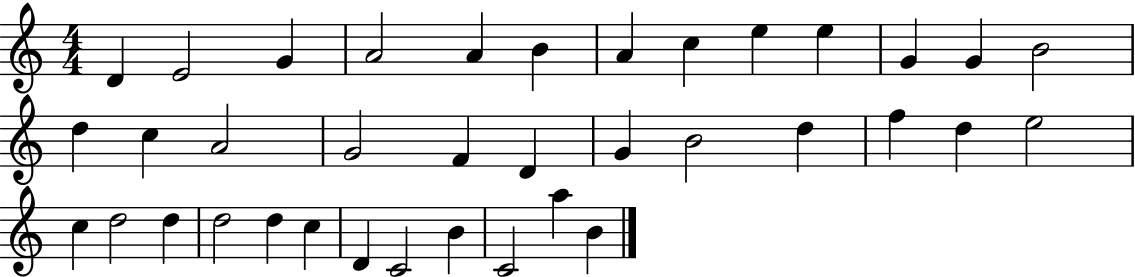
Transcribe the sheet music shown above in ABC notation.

X:1
T:
M:4/4
L:1/8
K:C
D2 E4 G2 | A4 A2 B2 | A2 c2 e2 e2 | G2 G2 B4 |
d2 c2 A4 | G4 F2 D2 | G2 B4 d2 | f2 d2 e4 |
c2 d4 d2 | d4 d2 c2 | D2 C4 B2 | C4 a2 B2 |]